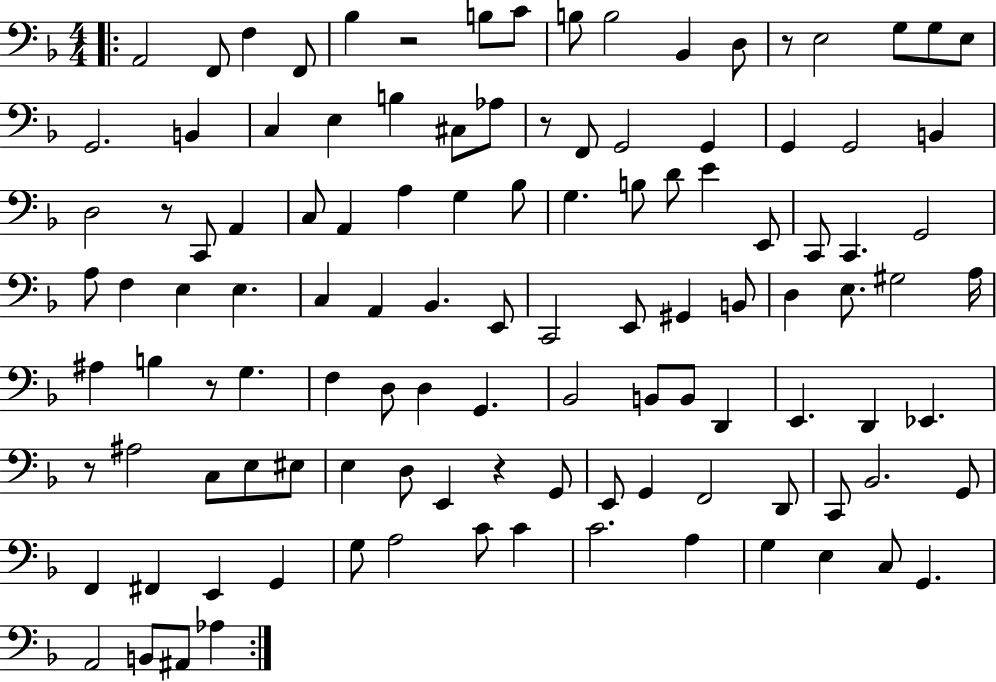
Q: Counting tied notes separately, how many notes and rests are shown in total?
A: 114